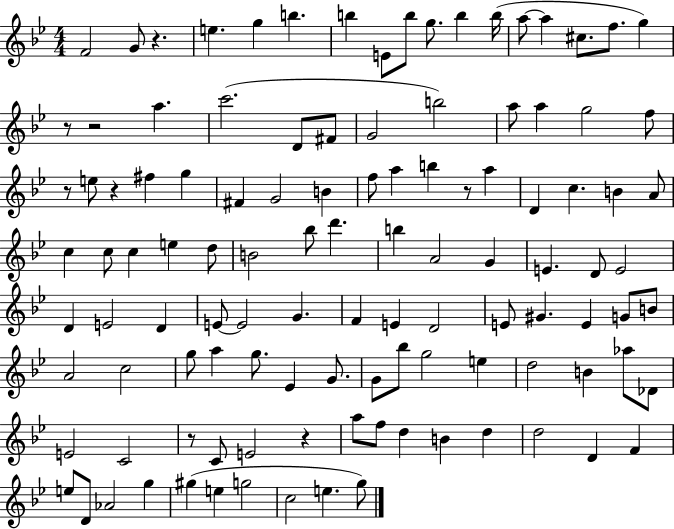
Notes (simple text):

F4/h G4/e R/q. E5/q. G5/q B5/q. B5/q E4/e B5/e G5/e. B5/q B5/s A5/e A5/q C#5/e. F5/e. G5/q R/e R/h A5/q. C6/h. D4/e F#4/e G4/h B5/h A5/e A5/q G5/h F5/e R/e E5/e R/q F#5/q G5/q F#4/q G4/h B4/q F5/e A5/q B5/q R/e A5/q D4/q C5/q. B4/q A4/e C5/q C5/e C5/q E5/q D5/e B4/h Bb5/e D6/q. B5/q A4/h G4/q E4/q. D4/e E4/h D4/q E4/h D4/q E4/e E4/h G4/q. F4/q E4/q D4/h E4/e G#4/q. E4/q G4/e B4/e A4/h C5/h G5/e A5/q G5/e. Eb4/q G4/e. G4/e Bb5/e G5/h E5/q D5/h B4/q Ab5/e Db4/e E4/h C4/h R/e C4/e E4/h R/q A5/e F5/e D5/q B4/q D5/q D5/h D4/q F4/q E5/e D4/e Ab4/h G5/q G#5/q E5/q G5/h C5/h E5/q. G5/e